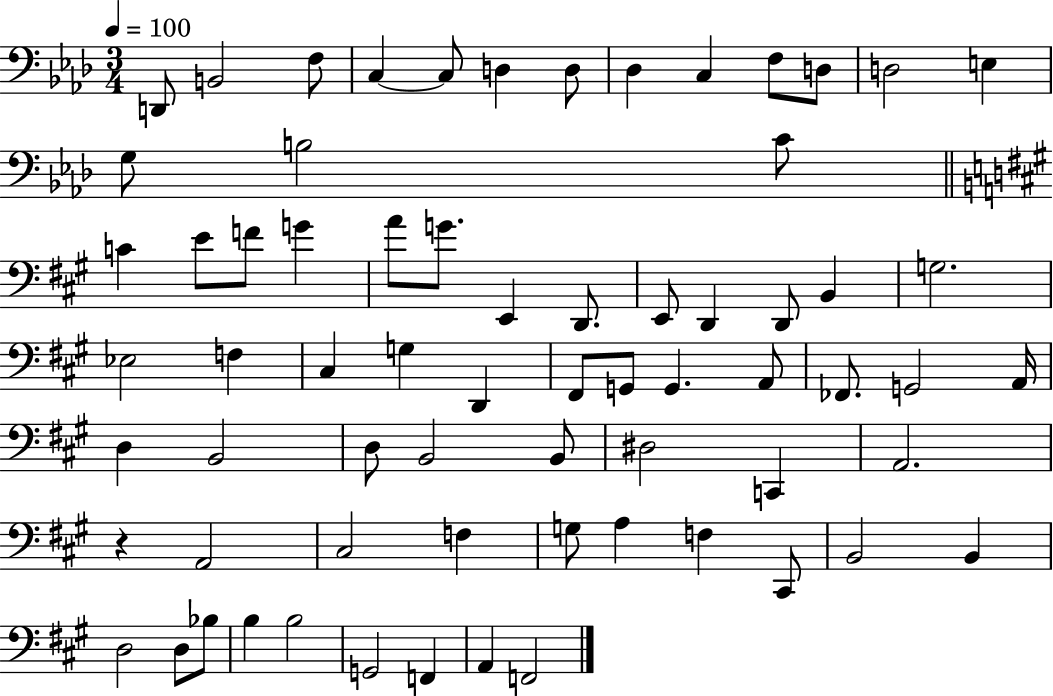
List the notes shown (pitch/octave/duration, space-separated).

D2/e B2/h F3/e C3/q C3/e D3/q D3/e Db3/q C3/q F3/e D3/e D3/h E3/q G3/e B3/h C4/e C4/q E4/e F4/e G4/q A4/e G4/e. E2/q D2/e. E2/e D2/q D2/e B2/q G3/h. Eb3/h F3/q C#3/q G3/q D2/q F#2/e G2/e G2/q. A2/e Fb2/e. G2/h A2/s D3/q B2/h D3/e B2/h B2/e D#3/h C2/q A2/h. R/q A2/h C#3/h F3/q G3/e A3/q F3/q C#2/e B2/h B2/q D3/h D3/e Bb3/e B3/q B3/h G2/h F2/q A2/q F2/h